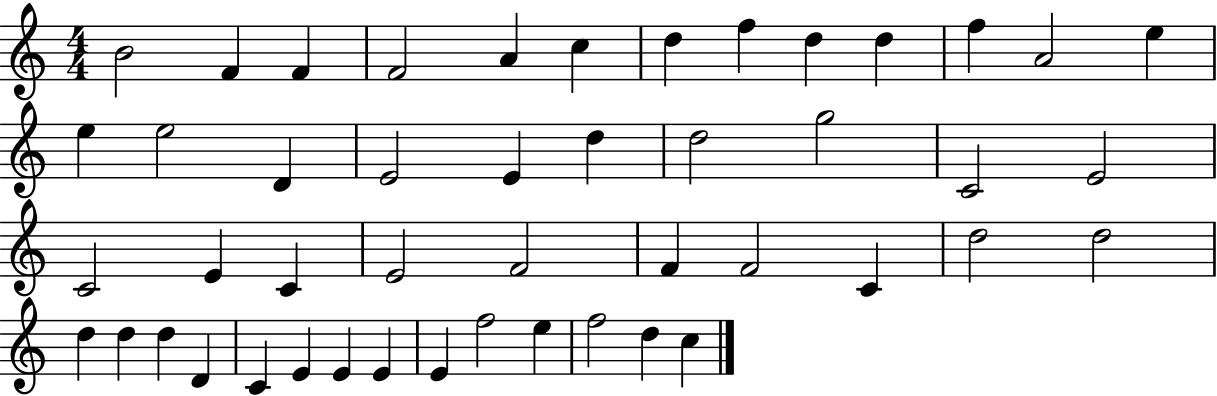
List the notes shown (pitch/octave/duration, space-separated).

B4/h F4/q F4/q F4/h A4/q C5/q D5/q F5/q D5/q D5/q F5/q A4/h E5/q E5/q E5/h D4/q E4/h E4/q D5/q D5/h G5/h C4/h E4/h C4/h E4/q C4/q E4/h F4/h F4/q F4/h C4/q D5/h D5/h D5/q D5/q D5/q D4/q C4/q E4/q E4/q E4/q E4/q F5/h E5/q F5/h D5/q C5/q